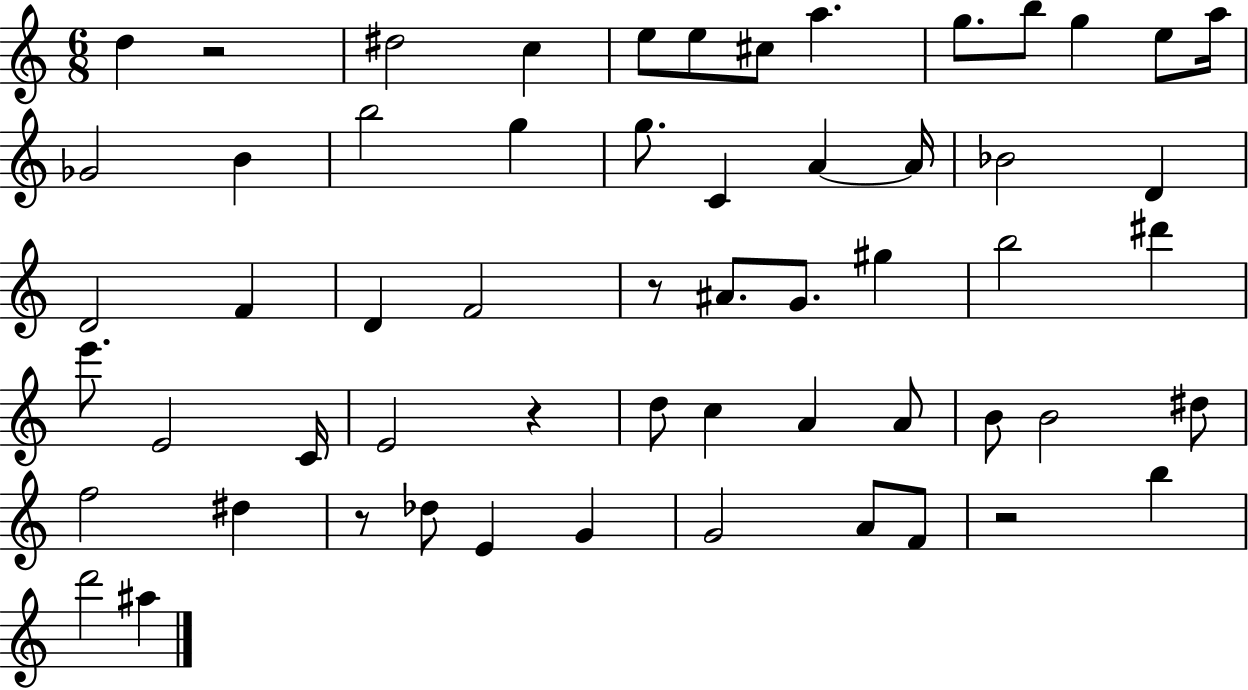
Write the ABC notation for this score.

X:1
T:
M:6/8
L:1/8
K:C
d2 z4 | ^d4 c2 | e e ^c a3 | g3/2 b g2 e a/2 |
_G4 B2 | b4 g2 | g3/2 C2 A2- A/2 | _B4 D2 |
D4 F2 | D2 F4 | z ^A3/2 G3/2 ^g2 | b4 ^d'2 |
e'3/2 E4 C/2 | E4 z2 | d c2 A2 A | B B4 ^d |
f4 ^d2 | z _d E2 G2 | G4 A F | z4 b2 |
d'4 ^a2 |]